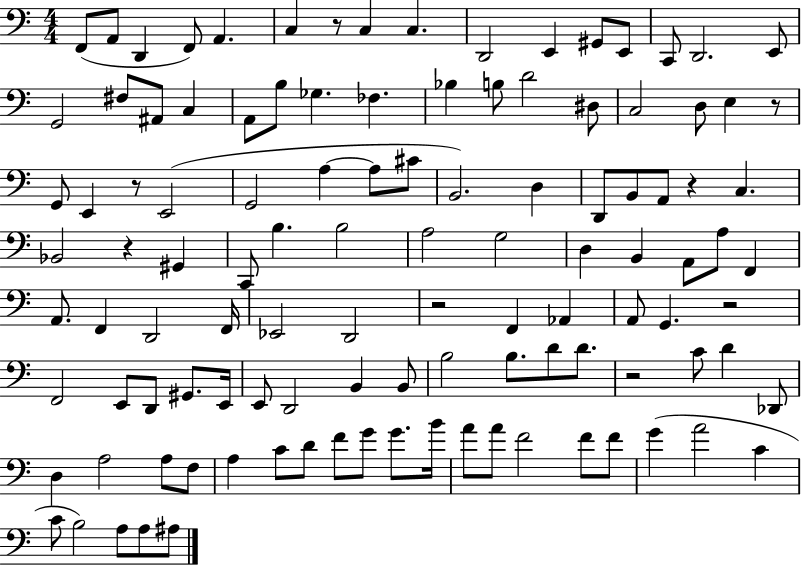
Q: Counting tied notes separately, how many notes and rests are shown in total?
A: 113